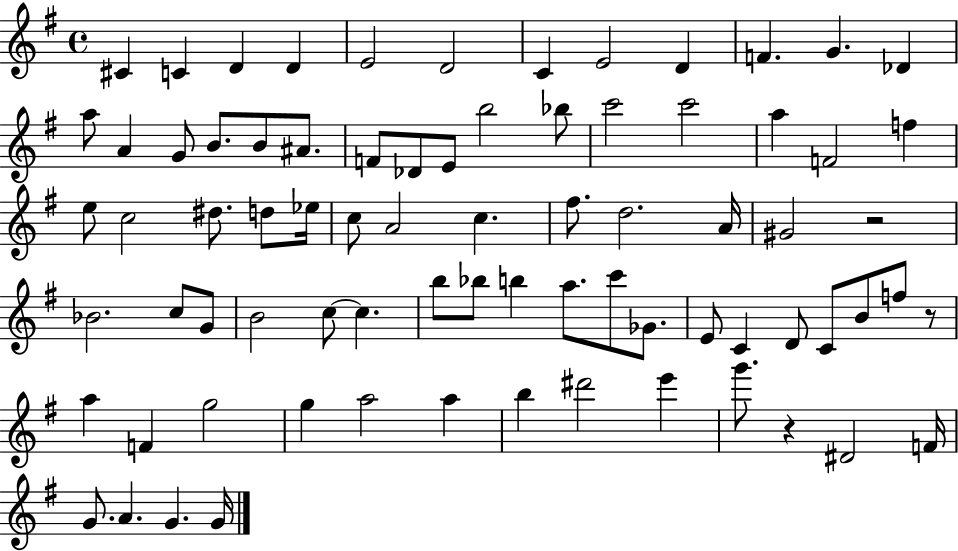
C#4/q C4/q D4/q D4/q E4/h D4/h C4/q E4/h D4/q F4/q. G4/q. Db4/q A5/e A4/q G4/e B4/e. B4/e A#4/e. F4/e Db4/e E4/e B5/h Bb5/e C6/h C6/h A5/q F4/h F5/q E5/e C5/h D#5/e. D5/e Eb5/s C5/e A4/h C5/q. F#5/e. D5/h. A4/s G#4/h R/h Bb4/h. C5/e G4/e B4/h C5/e C5/q. B5/e Bb5/e B5/q A5/e. C6/e Gb4/e. E4/e C4/q D4/e C4/e B4/e F5/e R/e A5/q F4/q G5/h G5/q A5/h A5/q B5/q D#6/h E6/q G6/e. R/q D#4/h F4/s G4/e. A4/q. G4/q. G4/s